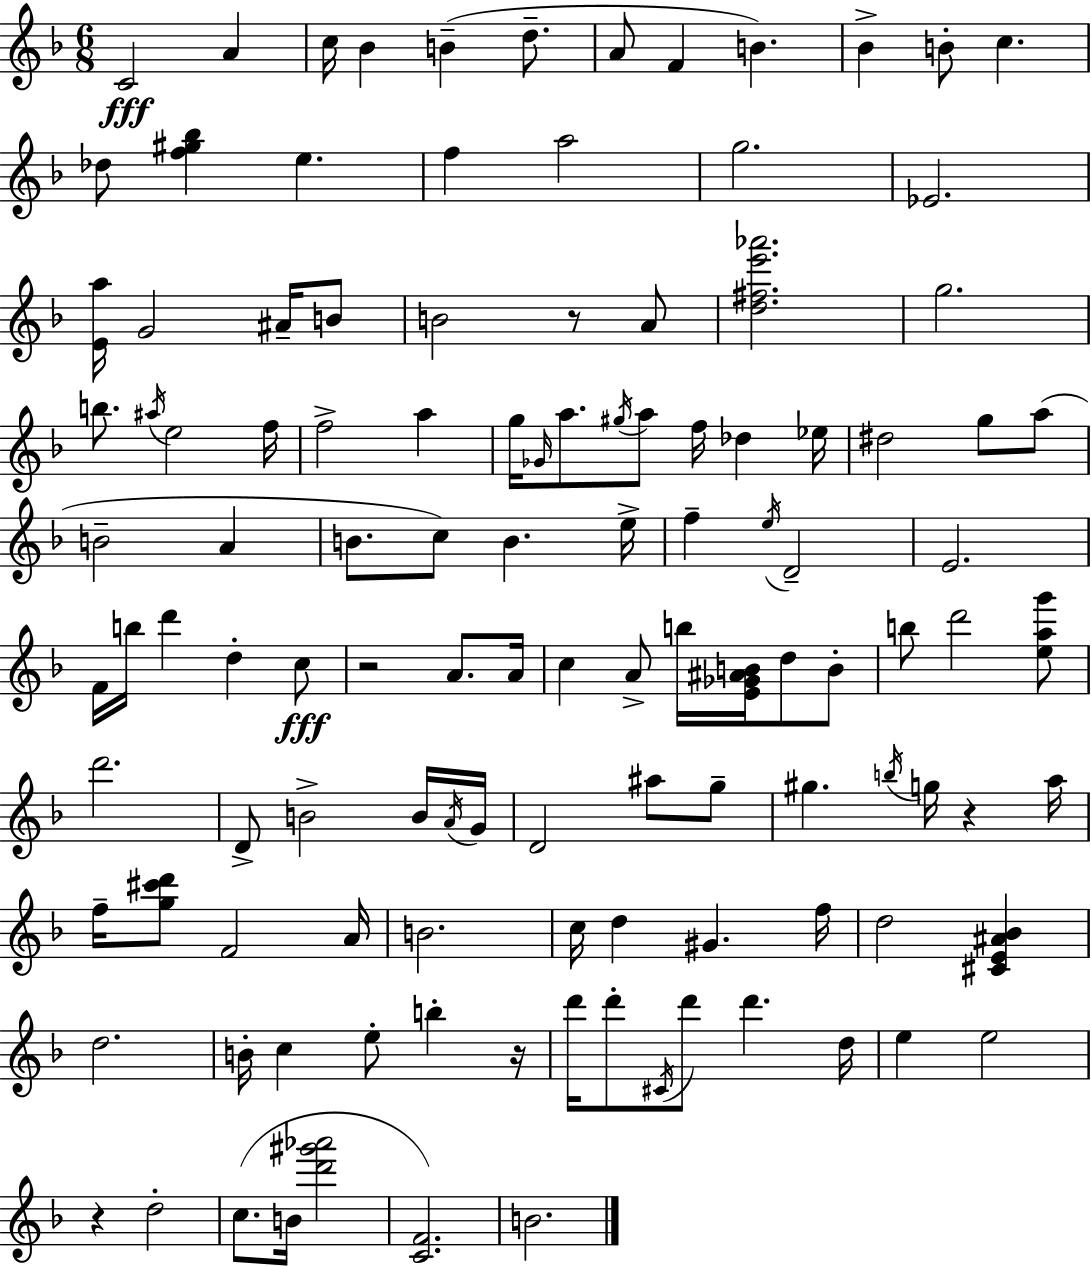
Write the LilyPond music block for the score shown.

{
  \clef treble
  \numericTimeSignature
  \time 6/8
  \key f \major
  c'2\fff a'4 | c''16 bes'4 b'4--( d''8.-- | a'8 f'4 b'4.) | bes'4-> b'8-. c''4. | \break des''8 <f'' gis'' bes''>4 e''4. | f''4 a''2 | g''2. | ees'2. | \break <e' a''>16 g'2 ais'16-- b'8 | b'2 r8 a'8 | <d'' fis'' e''' aes'''>2. | g''2. | \break b''8. \acciaccatura { ais''16 } e''2 f''16 | f''2-> a''4 | g''16 \grace { ges'16 } a''8. \acciaccatura { gis''16 } a''8 f''16 des''4 ees''16 | dis''2 g''8 a''8( | \break b'2-- a'4 | b'8. c''8) b'4. e''16-> | f''4-- \acciaccatura { e''16 } d'2-- | e'2. | \break f'16 b''16 d'''4 d''4-. c''8\fff | r2 a'8. a'16 | c''4 a'8-> b''16 <e' ges' ais' b'>16 d''8 b'8-. | b''8 d'''2 <e'' a'' g'''>8 | \break d'''2. | d'8-> b'2-> b'16 \acciaccatura { a'16 } g'16 | d'2 ais''8 g''8-- | gis''4. \acciaccatura { b''16 } g''16 r4 a''16 | \break f''16-- <g'' cis''' d'''>8 f'2 a'16 | b'2. | c''16 d''4 gis'4. f''16 | d''2 <cis' e' ais' bes'>4 | \break d''2. | b'16-. c''4 e''8-. b''4-. r16 | d'''16 d'''8-. \acciaccatura { cis'16 } d'''8 d'''4. d''16 | e''4 e''2 | \break r4 d''2-. | c''8.( b'16 <d''' gis''' aes'''>2 | <c' f'>2.) | b'2. | \break \bar "|."
}